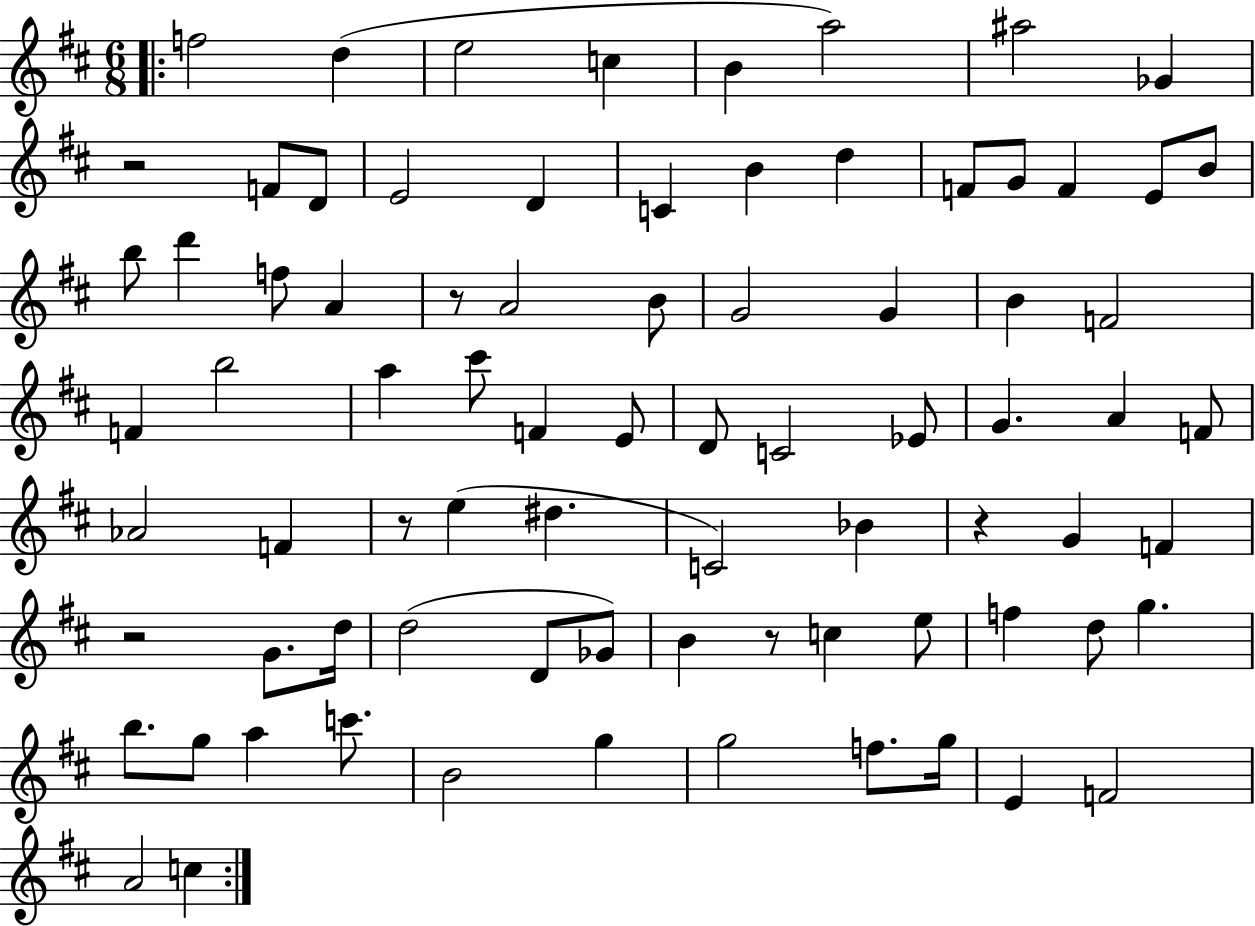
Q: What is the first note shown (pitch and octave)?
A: F5